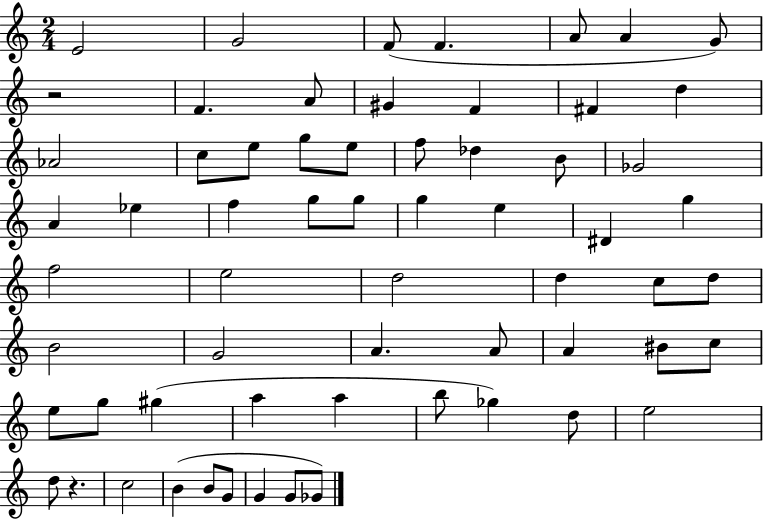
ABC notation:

X:1
T:
M:2/4
L:1/8
K:C
E4 | G4 | (F F3 | A A2 G) |
z4 | F3 A | ^G2 F2 | ^F2 d2 |
_A4 | c e g e | f _d2 B | _G4 |
A2 _e2 | f2 g g | g2 e2 | ^D2 g2 |
f4 | e4 | d4 | d2 c d |
B4 | G4 | A3 A | A2 ^B c |
e g (^g2 | a2 a2 | b _g2) d | e4 |
d z3 | c4 | (B2 B G | G2 G _G) |]